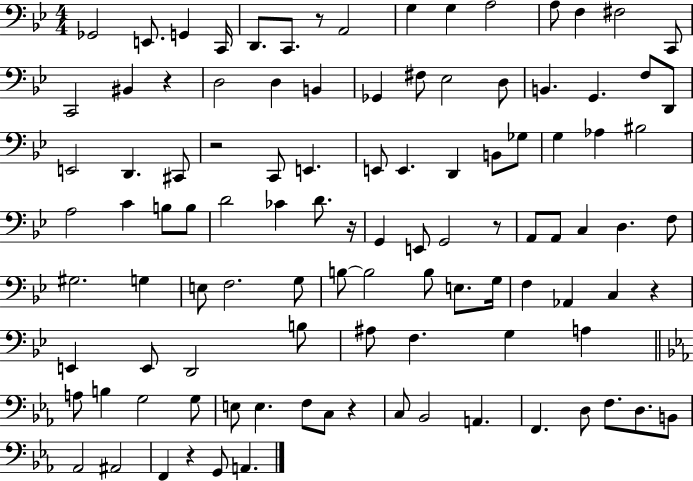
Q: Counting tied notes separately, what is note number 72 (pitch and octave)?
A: B3